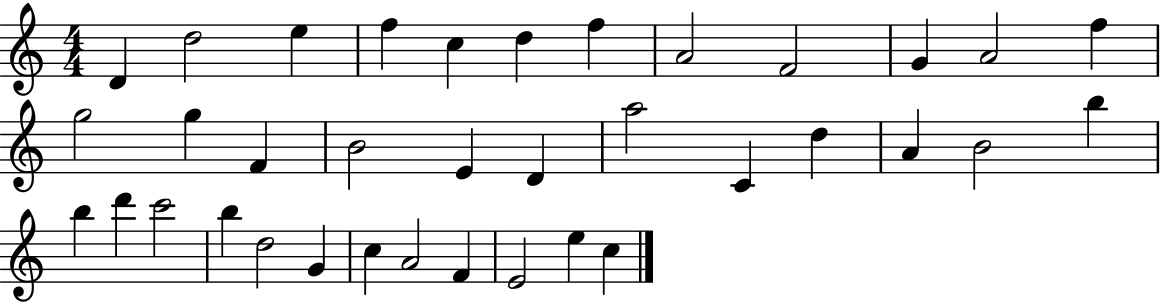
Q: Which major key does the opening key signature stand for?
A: C major